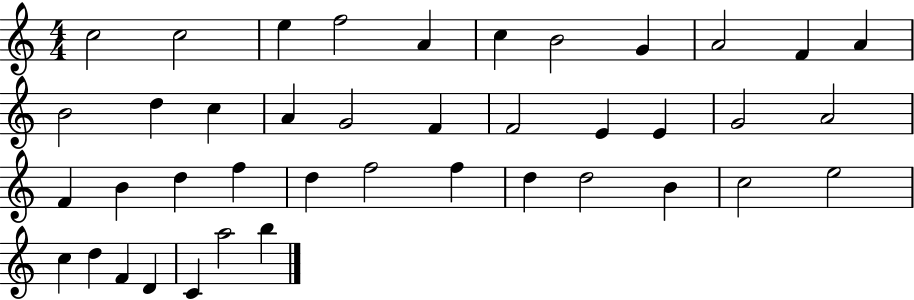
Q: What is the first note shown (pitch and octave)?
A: C5